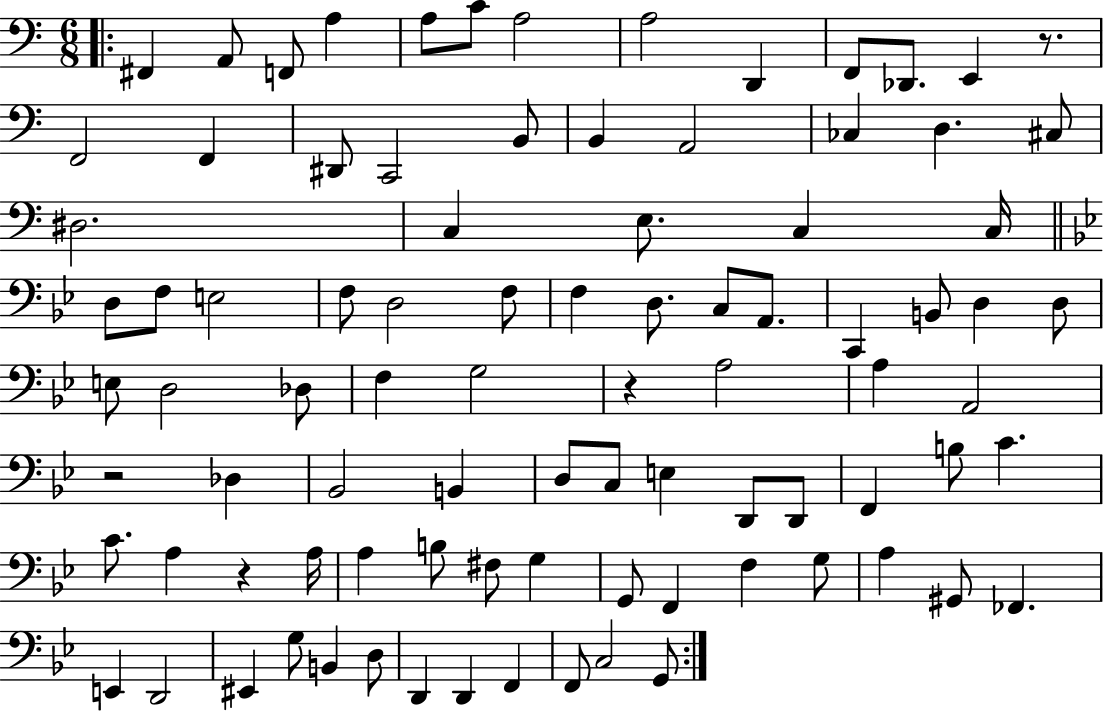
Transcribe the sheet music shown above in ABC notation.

X:1
T:
M:6/8
L:1/8
K:C clef=bass
|: ^F,,2 A,, =F,, A,2 | A, C A,4 | A,4 D,,2 | F,, _D,,3/2 E,,2 z3/2 |
F,,4 F,,2 | ^D,, C,,4 B,, | B,,2 A,,4 | _C,2 D,3 ^C, |
^D,6 | C,2 E,3/2 C,2 C,/2 ||
K:Bb clef=bass
D, F, =E,4 | F, D,4 F, | F,2 D,3/2 C, A,,3/2 | C,,2 =B,, D,2 D, |
=E, D,4 _D, | F,2 G,4 | z2 A,4 | A,2 A,,4 |
z4 _D,2 | B,,4 =B,,2 | D, C, =E,2 D,, D,, | F,,2 =B, C3 |
C3/2 A,2 z2 A,/2 | A,2 =B, ^F, G,2 | G,, F,,2 F,2 G, | A,2 ^G,, _F,,3 |
=E,,2 D,,4 | ^E,,2 G, =B,,2 D, | D,,2 D,,2 F,,2 | F,, C,4 G,, :|